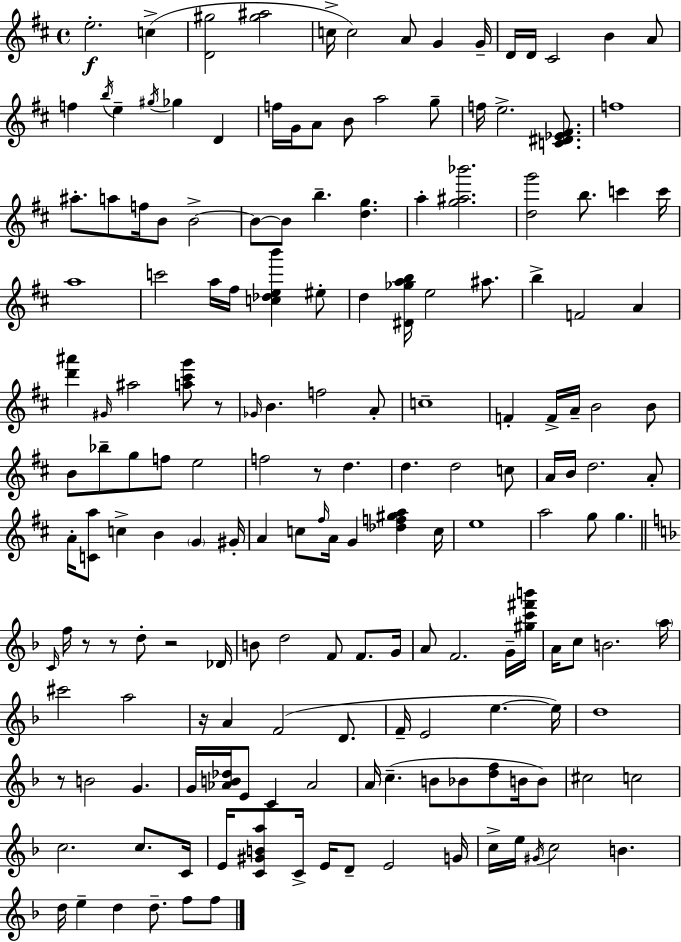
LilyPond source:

{
  \clef treble
  \time 4/4
  \defaultTimeSignature
  \key d \major
  e''2.-.\f c''4->( | <d' gis''>2 <gis'' ais''>2 | c''16-> c''2) a'8 g'4 g'16-- | d'16 d'16 cis'2 b'4 a'8 | \break f''4 \acciaccatura { b''16 } e''4-- \acciaccatura { gis''16 } ges''4 d'4 | f''16 g'16 a'8 b'8 a''2 g''8-- | f''16 e''2.-> <c' dis' ees' fis'>8. | f''1 | \break ais''8.-. a''8 f''16 b'8 b'2->~ | b'8~ b'8 b''4.-- <d'' g''>4. | a''4-. <g'' ais'' bes'''>2. | <d'' g'''>2 b''8. c'''4 c'''16 | \break a''1 | c'''2 a''16 fis''16 <c'' des'' e'' b'''>4 eis''8-. | d''4 <dis' ges'' a'' b''>16 e''2 ais''8. | b''4-> f'2 a'4 | \break <d''' ais'''>4 \grace { gis'16 } ais''2 <a'' cis''' g'''>8 r8 | \grace { ges'16 } b'4. f''2 a'8-. | c''1-- | f'4-. f'16-> a'16-- b'2 b'8 | \break b'8 bes''8-- g''8 f''8 e''2 | f''2 r8 d''4. | d''4. d''2 c''8 | a'16 b'16 d''2. a'8-. | \break a'16-. <c' a''>8 c''4-> b'4 \parenthesize g'4 gis'16-. | a'4 c''8 \grace { fis''16 } a'16 g'4 <des'' f'' gis'' a''>4 c''16 | e''1 | a''2 g''8 g''4. | \break \bar "||" \break \key d \minor \grace { c'16 } f''16 r8 r8 d''8-. r2 des'16 | b'8 d''2 f'8 f'8. g'16 | a'8 f'2. g'16-- <gis'' c''' fis''' b'''>16 | a'16 c''8 b'2. \parenthesize a''16 | \break cis'''2 a''2 | r16 a'4 f'2( d'8. | f'16-- e'2 e''4.~ e''16) | d''1 | \break r8 b'2 g'4. | g'16 <aes' b' des''>16 e'8 c'4 aes'2 | a'16 c''4.--( b'8 bes'8 <d'' f''>8 b'16 b'8) | cis''2 c''2 | \break c''2. c''8. c'16 | e'16 <c' gis' b' a''>8 c'16-> e'16 d'8-- e'2 g'16 | c''16-> e''16 \acciaccatura { gis'16 } c''2 b'4. | d''16 e''4-- d''4 d''8.-- f''8 f''8 | \break \bar "|."
}